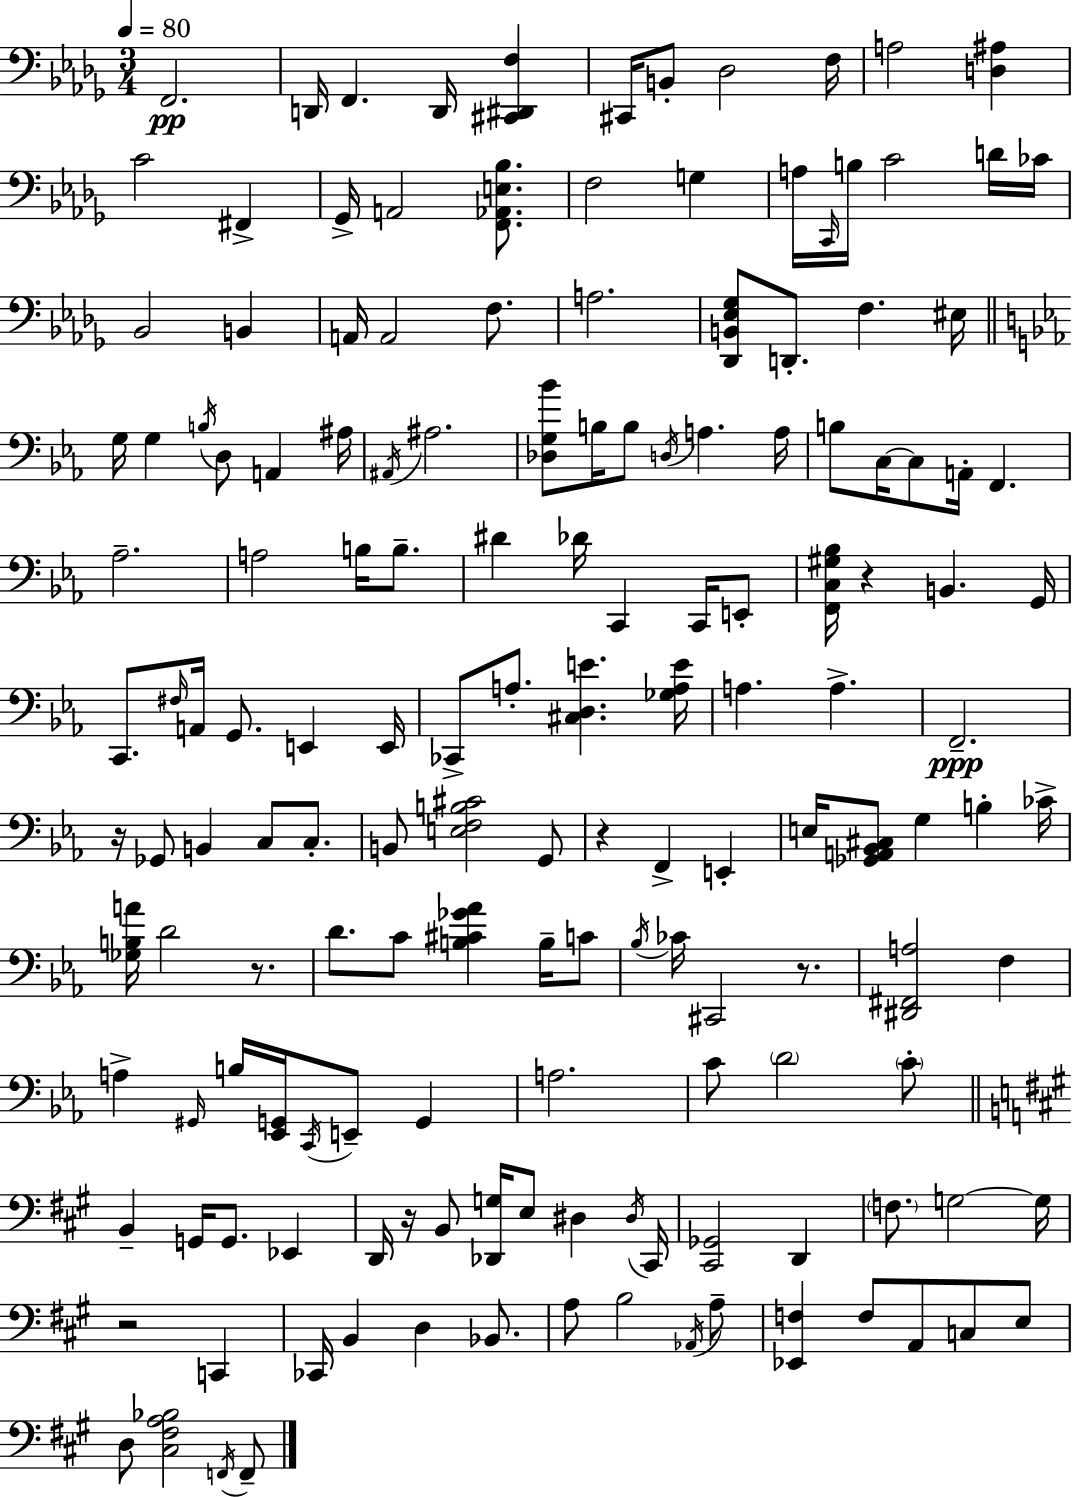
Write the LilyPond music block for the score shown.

{
  \clef bass
  \numericTimeSignature
  \time 3/4
  \key bes \minor
  \tempo 4 = 80
  f,2.\pp | d,16 f,4. d,16 <cis, dis, f>4 | cis,16 b,8-. des2 f16 | a2 <d ais>4 | \break c'2 fis,4-> | ges,16-> a,2 <f, aes, e bes>8. | f2 g4 | a16 \grace { c,16 } b16 c'2 d'16 ces'16 | \break bes,2 b,4 | a,16 a,2 f8. | a2. | <des, b, ees ges>8 d,8.-. f4. eis16 | \break \bar "||" \break \key ees \major g16 g4 \acciaccatura { b16 } d8 a,4 ais16 | \acciaccatura { ais,16 } ais2. | <des g bes'>8 b16 b8 \acciaccatura { d16 } a4. a16 | b8 c16~ c8 a,16-. f,4. | \break aes2.-- | a2 b16 b8.-- | dis'4 des'16 c,4 c,16 e,8-. | <f, c gis bes>16 r4 b,4. g,16 | \break c,8. \grace { fis16 } a,16 g,8. e,4 e,16 | ces,8-> a8.-. <cis d e'>4. <ges a e'>16 | a4. a4.-> | f,2.--\ppp | \break r16 ges,8 b,4 c8 c8.-. | b,8 <e f b cis'>2 g,8 | r4 f,4-> e,4-. | e16 <ges, a, bes, cis>8 g4 b4-. ces'16-> | \break <ges b a'>16 d'2 r8. | d'8. c'8 <b cis' ges' aes'>4 b16-- c'8 | \acciaccatura { bes16 } ces'16 cis,2 r8. | <dis, fis, a>2 f4 | \break a4-> \grace { gis,16 } b16 <ees, g,>16 \acciaccatura { c,16 } e,8-- g,4 | a2. | c'8 \parenthesize d'2 \parenthesize c'8-. | \bar "||" \break \key a \major b,4-- g,16 g,8. ees,4 | d,16 r16 b,8 <des, g>16 e8 dis4 \acciaccatura { dis16 } cis,16 | <cis, ges,>2 d,4 | \parenthesize f8. g2~ g16 | \break r2 c,4 | ces,16 b,4 d4 bes,8. | a8 b2 \acciaccatura { aes,16 } a8-- | <ees, f>4 f8 a,8 c8 e8 | \break d8 <cis fis a bes>2 \acciaccatura { f,16 } f,8-- | \bar "|."
}